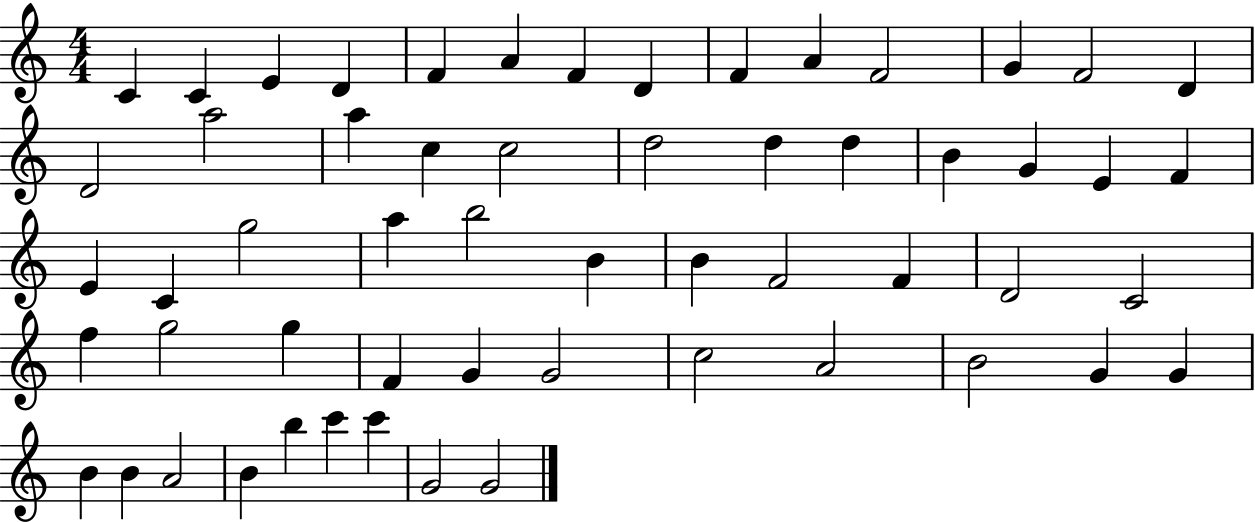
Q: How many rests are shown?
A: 0